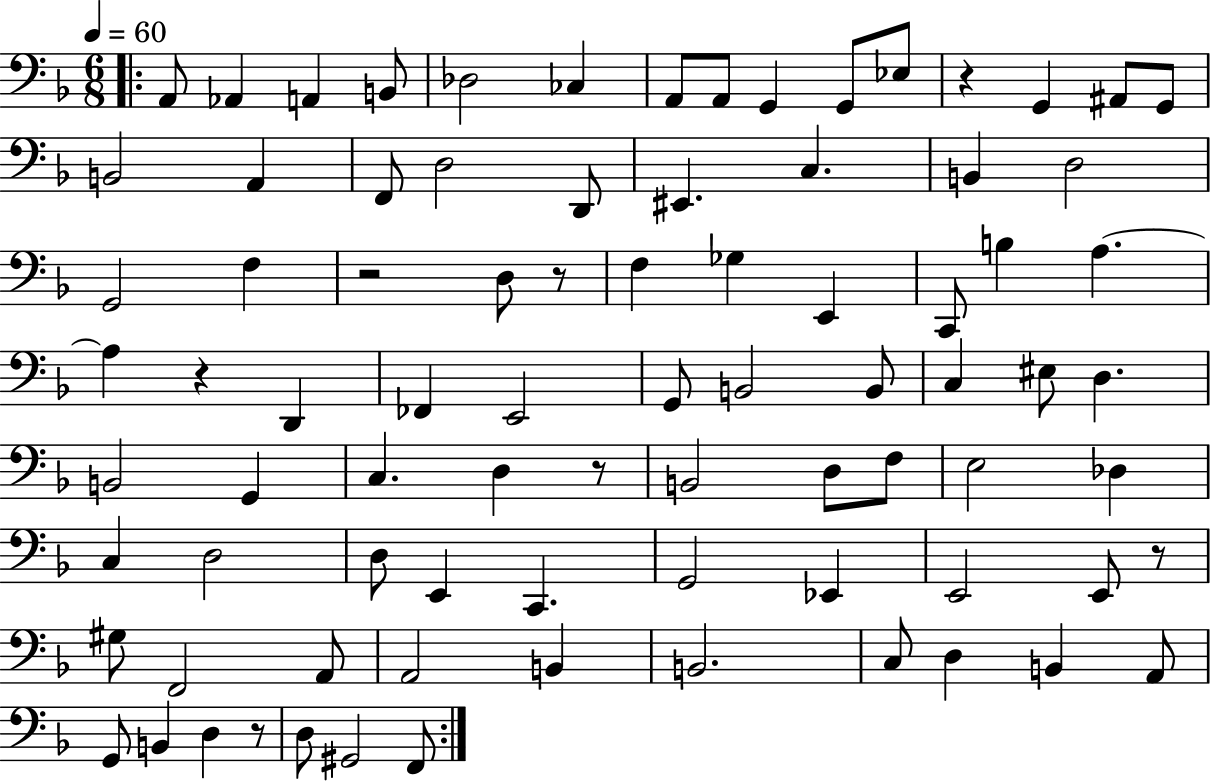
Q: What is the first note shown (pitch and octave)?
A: A2